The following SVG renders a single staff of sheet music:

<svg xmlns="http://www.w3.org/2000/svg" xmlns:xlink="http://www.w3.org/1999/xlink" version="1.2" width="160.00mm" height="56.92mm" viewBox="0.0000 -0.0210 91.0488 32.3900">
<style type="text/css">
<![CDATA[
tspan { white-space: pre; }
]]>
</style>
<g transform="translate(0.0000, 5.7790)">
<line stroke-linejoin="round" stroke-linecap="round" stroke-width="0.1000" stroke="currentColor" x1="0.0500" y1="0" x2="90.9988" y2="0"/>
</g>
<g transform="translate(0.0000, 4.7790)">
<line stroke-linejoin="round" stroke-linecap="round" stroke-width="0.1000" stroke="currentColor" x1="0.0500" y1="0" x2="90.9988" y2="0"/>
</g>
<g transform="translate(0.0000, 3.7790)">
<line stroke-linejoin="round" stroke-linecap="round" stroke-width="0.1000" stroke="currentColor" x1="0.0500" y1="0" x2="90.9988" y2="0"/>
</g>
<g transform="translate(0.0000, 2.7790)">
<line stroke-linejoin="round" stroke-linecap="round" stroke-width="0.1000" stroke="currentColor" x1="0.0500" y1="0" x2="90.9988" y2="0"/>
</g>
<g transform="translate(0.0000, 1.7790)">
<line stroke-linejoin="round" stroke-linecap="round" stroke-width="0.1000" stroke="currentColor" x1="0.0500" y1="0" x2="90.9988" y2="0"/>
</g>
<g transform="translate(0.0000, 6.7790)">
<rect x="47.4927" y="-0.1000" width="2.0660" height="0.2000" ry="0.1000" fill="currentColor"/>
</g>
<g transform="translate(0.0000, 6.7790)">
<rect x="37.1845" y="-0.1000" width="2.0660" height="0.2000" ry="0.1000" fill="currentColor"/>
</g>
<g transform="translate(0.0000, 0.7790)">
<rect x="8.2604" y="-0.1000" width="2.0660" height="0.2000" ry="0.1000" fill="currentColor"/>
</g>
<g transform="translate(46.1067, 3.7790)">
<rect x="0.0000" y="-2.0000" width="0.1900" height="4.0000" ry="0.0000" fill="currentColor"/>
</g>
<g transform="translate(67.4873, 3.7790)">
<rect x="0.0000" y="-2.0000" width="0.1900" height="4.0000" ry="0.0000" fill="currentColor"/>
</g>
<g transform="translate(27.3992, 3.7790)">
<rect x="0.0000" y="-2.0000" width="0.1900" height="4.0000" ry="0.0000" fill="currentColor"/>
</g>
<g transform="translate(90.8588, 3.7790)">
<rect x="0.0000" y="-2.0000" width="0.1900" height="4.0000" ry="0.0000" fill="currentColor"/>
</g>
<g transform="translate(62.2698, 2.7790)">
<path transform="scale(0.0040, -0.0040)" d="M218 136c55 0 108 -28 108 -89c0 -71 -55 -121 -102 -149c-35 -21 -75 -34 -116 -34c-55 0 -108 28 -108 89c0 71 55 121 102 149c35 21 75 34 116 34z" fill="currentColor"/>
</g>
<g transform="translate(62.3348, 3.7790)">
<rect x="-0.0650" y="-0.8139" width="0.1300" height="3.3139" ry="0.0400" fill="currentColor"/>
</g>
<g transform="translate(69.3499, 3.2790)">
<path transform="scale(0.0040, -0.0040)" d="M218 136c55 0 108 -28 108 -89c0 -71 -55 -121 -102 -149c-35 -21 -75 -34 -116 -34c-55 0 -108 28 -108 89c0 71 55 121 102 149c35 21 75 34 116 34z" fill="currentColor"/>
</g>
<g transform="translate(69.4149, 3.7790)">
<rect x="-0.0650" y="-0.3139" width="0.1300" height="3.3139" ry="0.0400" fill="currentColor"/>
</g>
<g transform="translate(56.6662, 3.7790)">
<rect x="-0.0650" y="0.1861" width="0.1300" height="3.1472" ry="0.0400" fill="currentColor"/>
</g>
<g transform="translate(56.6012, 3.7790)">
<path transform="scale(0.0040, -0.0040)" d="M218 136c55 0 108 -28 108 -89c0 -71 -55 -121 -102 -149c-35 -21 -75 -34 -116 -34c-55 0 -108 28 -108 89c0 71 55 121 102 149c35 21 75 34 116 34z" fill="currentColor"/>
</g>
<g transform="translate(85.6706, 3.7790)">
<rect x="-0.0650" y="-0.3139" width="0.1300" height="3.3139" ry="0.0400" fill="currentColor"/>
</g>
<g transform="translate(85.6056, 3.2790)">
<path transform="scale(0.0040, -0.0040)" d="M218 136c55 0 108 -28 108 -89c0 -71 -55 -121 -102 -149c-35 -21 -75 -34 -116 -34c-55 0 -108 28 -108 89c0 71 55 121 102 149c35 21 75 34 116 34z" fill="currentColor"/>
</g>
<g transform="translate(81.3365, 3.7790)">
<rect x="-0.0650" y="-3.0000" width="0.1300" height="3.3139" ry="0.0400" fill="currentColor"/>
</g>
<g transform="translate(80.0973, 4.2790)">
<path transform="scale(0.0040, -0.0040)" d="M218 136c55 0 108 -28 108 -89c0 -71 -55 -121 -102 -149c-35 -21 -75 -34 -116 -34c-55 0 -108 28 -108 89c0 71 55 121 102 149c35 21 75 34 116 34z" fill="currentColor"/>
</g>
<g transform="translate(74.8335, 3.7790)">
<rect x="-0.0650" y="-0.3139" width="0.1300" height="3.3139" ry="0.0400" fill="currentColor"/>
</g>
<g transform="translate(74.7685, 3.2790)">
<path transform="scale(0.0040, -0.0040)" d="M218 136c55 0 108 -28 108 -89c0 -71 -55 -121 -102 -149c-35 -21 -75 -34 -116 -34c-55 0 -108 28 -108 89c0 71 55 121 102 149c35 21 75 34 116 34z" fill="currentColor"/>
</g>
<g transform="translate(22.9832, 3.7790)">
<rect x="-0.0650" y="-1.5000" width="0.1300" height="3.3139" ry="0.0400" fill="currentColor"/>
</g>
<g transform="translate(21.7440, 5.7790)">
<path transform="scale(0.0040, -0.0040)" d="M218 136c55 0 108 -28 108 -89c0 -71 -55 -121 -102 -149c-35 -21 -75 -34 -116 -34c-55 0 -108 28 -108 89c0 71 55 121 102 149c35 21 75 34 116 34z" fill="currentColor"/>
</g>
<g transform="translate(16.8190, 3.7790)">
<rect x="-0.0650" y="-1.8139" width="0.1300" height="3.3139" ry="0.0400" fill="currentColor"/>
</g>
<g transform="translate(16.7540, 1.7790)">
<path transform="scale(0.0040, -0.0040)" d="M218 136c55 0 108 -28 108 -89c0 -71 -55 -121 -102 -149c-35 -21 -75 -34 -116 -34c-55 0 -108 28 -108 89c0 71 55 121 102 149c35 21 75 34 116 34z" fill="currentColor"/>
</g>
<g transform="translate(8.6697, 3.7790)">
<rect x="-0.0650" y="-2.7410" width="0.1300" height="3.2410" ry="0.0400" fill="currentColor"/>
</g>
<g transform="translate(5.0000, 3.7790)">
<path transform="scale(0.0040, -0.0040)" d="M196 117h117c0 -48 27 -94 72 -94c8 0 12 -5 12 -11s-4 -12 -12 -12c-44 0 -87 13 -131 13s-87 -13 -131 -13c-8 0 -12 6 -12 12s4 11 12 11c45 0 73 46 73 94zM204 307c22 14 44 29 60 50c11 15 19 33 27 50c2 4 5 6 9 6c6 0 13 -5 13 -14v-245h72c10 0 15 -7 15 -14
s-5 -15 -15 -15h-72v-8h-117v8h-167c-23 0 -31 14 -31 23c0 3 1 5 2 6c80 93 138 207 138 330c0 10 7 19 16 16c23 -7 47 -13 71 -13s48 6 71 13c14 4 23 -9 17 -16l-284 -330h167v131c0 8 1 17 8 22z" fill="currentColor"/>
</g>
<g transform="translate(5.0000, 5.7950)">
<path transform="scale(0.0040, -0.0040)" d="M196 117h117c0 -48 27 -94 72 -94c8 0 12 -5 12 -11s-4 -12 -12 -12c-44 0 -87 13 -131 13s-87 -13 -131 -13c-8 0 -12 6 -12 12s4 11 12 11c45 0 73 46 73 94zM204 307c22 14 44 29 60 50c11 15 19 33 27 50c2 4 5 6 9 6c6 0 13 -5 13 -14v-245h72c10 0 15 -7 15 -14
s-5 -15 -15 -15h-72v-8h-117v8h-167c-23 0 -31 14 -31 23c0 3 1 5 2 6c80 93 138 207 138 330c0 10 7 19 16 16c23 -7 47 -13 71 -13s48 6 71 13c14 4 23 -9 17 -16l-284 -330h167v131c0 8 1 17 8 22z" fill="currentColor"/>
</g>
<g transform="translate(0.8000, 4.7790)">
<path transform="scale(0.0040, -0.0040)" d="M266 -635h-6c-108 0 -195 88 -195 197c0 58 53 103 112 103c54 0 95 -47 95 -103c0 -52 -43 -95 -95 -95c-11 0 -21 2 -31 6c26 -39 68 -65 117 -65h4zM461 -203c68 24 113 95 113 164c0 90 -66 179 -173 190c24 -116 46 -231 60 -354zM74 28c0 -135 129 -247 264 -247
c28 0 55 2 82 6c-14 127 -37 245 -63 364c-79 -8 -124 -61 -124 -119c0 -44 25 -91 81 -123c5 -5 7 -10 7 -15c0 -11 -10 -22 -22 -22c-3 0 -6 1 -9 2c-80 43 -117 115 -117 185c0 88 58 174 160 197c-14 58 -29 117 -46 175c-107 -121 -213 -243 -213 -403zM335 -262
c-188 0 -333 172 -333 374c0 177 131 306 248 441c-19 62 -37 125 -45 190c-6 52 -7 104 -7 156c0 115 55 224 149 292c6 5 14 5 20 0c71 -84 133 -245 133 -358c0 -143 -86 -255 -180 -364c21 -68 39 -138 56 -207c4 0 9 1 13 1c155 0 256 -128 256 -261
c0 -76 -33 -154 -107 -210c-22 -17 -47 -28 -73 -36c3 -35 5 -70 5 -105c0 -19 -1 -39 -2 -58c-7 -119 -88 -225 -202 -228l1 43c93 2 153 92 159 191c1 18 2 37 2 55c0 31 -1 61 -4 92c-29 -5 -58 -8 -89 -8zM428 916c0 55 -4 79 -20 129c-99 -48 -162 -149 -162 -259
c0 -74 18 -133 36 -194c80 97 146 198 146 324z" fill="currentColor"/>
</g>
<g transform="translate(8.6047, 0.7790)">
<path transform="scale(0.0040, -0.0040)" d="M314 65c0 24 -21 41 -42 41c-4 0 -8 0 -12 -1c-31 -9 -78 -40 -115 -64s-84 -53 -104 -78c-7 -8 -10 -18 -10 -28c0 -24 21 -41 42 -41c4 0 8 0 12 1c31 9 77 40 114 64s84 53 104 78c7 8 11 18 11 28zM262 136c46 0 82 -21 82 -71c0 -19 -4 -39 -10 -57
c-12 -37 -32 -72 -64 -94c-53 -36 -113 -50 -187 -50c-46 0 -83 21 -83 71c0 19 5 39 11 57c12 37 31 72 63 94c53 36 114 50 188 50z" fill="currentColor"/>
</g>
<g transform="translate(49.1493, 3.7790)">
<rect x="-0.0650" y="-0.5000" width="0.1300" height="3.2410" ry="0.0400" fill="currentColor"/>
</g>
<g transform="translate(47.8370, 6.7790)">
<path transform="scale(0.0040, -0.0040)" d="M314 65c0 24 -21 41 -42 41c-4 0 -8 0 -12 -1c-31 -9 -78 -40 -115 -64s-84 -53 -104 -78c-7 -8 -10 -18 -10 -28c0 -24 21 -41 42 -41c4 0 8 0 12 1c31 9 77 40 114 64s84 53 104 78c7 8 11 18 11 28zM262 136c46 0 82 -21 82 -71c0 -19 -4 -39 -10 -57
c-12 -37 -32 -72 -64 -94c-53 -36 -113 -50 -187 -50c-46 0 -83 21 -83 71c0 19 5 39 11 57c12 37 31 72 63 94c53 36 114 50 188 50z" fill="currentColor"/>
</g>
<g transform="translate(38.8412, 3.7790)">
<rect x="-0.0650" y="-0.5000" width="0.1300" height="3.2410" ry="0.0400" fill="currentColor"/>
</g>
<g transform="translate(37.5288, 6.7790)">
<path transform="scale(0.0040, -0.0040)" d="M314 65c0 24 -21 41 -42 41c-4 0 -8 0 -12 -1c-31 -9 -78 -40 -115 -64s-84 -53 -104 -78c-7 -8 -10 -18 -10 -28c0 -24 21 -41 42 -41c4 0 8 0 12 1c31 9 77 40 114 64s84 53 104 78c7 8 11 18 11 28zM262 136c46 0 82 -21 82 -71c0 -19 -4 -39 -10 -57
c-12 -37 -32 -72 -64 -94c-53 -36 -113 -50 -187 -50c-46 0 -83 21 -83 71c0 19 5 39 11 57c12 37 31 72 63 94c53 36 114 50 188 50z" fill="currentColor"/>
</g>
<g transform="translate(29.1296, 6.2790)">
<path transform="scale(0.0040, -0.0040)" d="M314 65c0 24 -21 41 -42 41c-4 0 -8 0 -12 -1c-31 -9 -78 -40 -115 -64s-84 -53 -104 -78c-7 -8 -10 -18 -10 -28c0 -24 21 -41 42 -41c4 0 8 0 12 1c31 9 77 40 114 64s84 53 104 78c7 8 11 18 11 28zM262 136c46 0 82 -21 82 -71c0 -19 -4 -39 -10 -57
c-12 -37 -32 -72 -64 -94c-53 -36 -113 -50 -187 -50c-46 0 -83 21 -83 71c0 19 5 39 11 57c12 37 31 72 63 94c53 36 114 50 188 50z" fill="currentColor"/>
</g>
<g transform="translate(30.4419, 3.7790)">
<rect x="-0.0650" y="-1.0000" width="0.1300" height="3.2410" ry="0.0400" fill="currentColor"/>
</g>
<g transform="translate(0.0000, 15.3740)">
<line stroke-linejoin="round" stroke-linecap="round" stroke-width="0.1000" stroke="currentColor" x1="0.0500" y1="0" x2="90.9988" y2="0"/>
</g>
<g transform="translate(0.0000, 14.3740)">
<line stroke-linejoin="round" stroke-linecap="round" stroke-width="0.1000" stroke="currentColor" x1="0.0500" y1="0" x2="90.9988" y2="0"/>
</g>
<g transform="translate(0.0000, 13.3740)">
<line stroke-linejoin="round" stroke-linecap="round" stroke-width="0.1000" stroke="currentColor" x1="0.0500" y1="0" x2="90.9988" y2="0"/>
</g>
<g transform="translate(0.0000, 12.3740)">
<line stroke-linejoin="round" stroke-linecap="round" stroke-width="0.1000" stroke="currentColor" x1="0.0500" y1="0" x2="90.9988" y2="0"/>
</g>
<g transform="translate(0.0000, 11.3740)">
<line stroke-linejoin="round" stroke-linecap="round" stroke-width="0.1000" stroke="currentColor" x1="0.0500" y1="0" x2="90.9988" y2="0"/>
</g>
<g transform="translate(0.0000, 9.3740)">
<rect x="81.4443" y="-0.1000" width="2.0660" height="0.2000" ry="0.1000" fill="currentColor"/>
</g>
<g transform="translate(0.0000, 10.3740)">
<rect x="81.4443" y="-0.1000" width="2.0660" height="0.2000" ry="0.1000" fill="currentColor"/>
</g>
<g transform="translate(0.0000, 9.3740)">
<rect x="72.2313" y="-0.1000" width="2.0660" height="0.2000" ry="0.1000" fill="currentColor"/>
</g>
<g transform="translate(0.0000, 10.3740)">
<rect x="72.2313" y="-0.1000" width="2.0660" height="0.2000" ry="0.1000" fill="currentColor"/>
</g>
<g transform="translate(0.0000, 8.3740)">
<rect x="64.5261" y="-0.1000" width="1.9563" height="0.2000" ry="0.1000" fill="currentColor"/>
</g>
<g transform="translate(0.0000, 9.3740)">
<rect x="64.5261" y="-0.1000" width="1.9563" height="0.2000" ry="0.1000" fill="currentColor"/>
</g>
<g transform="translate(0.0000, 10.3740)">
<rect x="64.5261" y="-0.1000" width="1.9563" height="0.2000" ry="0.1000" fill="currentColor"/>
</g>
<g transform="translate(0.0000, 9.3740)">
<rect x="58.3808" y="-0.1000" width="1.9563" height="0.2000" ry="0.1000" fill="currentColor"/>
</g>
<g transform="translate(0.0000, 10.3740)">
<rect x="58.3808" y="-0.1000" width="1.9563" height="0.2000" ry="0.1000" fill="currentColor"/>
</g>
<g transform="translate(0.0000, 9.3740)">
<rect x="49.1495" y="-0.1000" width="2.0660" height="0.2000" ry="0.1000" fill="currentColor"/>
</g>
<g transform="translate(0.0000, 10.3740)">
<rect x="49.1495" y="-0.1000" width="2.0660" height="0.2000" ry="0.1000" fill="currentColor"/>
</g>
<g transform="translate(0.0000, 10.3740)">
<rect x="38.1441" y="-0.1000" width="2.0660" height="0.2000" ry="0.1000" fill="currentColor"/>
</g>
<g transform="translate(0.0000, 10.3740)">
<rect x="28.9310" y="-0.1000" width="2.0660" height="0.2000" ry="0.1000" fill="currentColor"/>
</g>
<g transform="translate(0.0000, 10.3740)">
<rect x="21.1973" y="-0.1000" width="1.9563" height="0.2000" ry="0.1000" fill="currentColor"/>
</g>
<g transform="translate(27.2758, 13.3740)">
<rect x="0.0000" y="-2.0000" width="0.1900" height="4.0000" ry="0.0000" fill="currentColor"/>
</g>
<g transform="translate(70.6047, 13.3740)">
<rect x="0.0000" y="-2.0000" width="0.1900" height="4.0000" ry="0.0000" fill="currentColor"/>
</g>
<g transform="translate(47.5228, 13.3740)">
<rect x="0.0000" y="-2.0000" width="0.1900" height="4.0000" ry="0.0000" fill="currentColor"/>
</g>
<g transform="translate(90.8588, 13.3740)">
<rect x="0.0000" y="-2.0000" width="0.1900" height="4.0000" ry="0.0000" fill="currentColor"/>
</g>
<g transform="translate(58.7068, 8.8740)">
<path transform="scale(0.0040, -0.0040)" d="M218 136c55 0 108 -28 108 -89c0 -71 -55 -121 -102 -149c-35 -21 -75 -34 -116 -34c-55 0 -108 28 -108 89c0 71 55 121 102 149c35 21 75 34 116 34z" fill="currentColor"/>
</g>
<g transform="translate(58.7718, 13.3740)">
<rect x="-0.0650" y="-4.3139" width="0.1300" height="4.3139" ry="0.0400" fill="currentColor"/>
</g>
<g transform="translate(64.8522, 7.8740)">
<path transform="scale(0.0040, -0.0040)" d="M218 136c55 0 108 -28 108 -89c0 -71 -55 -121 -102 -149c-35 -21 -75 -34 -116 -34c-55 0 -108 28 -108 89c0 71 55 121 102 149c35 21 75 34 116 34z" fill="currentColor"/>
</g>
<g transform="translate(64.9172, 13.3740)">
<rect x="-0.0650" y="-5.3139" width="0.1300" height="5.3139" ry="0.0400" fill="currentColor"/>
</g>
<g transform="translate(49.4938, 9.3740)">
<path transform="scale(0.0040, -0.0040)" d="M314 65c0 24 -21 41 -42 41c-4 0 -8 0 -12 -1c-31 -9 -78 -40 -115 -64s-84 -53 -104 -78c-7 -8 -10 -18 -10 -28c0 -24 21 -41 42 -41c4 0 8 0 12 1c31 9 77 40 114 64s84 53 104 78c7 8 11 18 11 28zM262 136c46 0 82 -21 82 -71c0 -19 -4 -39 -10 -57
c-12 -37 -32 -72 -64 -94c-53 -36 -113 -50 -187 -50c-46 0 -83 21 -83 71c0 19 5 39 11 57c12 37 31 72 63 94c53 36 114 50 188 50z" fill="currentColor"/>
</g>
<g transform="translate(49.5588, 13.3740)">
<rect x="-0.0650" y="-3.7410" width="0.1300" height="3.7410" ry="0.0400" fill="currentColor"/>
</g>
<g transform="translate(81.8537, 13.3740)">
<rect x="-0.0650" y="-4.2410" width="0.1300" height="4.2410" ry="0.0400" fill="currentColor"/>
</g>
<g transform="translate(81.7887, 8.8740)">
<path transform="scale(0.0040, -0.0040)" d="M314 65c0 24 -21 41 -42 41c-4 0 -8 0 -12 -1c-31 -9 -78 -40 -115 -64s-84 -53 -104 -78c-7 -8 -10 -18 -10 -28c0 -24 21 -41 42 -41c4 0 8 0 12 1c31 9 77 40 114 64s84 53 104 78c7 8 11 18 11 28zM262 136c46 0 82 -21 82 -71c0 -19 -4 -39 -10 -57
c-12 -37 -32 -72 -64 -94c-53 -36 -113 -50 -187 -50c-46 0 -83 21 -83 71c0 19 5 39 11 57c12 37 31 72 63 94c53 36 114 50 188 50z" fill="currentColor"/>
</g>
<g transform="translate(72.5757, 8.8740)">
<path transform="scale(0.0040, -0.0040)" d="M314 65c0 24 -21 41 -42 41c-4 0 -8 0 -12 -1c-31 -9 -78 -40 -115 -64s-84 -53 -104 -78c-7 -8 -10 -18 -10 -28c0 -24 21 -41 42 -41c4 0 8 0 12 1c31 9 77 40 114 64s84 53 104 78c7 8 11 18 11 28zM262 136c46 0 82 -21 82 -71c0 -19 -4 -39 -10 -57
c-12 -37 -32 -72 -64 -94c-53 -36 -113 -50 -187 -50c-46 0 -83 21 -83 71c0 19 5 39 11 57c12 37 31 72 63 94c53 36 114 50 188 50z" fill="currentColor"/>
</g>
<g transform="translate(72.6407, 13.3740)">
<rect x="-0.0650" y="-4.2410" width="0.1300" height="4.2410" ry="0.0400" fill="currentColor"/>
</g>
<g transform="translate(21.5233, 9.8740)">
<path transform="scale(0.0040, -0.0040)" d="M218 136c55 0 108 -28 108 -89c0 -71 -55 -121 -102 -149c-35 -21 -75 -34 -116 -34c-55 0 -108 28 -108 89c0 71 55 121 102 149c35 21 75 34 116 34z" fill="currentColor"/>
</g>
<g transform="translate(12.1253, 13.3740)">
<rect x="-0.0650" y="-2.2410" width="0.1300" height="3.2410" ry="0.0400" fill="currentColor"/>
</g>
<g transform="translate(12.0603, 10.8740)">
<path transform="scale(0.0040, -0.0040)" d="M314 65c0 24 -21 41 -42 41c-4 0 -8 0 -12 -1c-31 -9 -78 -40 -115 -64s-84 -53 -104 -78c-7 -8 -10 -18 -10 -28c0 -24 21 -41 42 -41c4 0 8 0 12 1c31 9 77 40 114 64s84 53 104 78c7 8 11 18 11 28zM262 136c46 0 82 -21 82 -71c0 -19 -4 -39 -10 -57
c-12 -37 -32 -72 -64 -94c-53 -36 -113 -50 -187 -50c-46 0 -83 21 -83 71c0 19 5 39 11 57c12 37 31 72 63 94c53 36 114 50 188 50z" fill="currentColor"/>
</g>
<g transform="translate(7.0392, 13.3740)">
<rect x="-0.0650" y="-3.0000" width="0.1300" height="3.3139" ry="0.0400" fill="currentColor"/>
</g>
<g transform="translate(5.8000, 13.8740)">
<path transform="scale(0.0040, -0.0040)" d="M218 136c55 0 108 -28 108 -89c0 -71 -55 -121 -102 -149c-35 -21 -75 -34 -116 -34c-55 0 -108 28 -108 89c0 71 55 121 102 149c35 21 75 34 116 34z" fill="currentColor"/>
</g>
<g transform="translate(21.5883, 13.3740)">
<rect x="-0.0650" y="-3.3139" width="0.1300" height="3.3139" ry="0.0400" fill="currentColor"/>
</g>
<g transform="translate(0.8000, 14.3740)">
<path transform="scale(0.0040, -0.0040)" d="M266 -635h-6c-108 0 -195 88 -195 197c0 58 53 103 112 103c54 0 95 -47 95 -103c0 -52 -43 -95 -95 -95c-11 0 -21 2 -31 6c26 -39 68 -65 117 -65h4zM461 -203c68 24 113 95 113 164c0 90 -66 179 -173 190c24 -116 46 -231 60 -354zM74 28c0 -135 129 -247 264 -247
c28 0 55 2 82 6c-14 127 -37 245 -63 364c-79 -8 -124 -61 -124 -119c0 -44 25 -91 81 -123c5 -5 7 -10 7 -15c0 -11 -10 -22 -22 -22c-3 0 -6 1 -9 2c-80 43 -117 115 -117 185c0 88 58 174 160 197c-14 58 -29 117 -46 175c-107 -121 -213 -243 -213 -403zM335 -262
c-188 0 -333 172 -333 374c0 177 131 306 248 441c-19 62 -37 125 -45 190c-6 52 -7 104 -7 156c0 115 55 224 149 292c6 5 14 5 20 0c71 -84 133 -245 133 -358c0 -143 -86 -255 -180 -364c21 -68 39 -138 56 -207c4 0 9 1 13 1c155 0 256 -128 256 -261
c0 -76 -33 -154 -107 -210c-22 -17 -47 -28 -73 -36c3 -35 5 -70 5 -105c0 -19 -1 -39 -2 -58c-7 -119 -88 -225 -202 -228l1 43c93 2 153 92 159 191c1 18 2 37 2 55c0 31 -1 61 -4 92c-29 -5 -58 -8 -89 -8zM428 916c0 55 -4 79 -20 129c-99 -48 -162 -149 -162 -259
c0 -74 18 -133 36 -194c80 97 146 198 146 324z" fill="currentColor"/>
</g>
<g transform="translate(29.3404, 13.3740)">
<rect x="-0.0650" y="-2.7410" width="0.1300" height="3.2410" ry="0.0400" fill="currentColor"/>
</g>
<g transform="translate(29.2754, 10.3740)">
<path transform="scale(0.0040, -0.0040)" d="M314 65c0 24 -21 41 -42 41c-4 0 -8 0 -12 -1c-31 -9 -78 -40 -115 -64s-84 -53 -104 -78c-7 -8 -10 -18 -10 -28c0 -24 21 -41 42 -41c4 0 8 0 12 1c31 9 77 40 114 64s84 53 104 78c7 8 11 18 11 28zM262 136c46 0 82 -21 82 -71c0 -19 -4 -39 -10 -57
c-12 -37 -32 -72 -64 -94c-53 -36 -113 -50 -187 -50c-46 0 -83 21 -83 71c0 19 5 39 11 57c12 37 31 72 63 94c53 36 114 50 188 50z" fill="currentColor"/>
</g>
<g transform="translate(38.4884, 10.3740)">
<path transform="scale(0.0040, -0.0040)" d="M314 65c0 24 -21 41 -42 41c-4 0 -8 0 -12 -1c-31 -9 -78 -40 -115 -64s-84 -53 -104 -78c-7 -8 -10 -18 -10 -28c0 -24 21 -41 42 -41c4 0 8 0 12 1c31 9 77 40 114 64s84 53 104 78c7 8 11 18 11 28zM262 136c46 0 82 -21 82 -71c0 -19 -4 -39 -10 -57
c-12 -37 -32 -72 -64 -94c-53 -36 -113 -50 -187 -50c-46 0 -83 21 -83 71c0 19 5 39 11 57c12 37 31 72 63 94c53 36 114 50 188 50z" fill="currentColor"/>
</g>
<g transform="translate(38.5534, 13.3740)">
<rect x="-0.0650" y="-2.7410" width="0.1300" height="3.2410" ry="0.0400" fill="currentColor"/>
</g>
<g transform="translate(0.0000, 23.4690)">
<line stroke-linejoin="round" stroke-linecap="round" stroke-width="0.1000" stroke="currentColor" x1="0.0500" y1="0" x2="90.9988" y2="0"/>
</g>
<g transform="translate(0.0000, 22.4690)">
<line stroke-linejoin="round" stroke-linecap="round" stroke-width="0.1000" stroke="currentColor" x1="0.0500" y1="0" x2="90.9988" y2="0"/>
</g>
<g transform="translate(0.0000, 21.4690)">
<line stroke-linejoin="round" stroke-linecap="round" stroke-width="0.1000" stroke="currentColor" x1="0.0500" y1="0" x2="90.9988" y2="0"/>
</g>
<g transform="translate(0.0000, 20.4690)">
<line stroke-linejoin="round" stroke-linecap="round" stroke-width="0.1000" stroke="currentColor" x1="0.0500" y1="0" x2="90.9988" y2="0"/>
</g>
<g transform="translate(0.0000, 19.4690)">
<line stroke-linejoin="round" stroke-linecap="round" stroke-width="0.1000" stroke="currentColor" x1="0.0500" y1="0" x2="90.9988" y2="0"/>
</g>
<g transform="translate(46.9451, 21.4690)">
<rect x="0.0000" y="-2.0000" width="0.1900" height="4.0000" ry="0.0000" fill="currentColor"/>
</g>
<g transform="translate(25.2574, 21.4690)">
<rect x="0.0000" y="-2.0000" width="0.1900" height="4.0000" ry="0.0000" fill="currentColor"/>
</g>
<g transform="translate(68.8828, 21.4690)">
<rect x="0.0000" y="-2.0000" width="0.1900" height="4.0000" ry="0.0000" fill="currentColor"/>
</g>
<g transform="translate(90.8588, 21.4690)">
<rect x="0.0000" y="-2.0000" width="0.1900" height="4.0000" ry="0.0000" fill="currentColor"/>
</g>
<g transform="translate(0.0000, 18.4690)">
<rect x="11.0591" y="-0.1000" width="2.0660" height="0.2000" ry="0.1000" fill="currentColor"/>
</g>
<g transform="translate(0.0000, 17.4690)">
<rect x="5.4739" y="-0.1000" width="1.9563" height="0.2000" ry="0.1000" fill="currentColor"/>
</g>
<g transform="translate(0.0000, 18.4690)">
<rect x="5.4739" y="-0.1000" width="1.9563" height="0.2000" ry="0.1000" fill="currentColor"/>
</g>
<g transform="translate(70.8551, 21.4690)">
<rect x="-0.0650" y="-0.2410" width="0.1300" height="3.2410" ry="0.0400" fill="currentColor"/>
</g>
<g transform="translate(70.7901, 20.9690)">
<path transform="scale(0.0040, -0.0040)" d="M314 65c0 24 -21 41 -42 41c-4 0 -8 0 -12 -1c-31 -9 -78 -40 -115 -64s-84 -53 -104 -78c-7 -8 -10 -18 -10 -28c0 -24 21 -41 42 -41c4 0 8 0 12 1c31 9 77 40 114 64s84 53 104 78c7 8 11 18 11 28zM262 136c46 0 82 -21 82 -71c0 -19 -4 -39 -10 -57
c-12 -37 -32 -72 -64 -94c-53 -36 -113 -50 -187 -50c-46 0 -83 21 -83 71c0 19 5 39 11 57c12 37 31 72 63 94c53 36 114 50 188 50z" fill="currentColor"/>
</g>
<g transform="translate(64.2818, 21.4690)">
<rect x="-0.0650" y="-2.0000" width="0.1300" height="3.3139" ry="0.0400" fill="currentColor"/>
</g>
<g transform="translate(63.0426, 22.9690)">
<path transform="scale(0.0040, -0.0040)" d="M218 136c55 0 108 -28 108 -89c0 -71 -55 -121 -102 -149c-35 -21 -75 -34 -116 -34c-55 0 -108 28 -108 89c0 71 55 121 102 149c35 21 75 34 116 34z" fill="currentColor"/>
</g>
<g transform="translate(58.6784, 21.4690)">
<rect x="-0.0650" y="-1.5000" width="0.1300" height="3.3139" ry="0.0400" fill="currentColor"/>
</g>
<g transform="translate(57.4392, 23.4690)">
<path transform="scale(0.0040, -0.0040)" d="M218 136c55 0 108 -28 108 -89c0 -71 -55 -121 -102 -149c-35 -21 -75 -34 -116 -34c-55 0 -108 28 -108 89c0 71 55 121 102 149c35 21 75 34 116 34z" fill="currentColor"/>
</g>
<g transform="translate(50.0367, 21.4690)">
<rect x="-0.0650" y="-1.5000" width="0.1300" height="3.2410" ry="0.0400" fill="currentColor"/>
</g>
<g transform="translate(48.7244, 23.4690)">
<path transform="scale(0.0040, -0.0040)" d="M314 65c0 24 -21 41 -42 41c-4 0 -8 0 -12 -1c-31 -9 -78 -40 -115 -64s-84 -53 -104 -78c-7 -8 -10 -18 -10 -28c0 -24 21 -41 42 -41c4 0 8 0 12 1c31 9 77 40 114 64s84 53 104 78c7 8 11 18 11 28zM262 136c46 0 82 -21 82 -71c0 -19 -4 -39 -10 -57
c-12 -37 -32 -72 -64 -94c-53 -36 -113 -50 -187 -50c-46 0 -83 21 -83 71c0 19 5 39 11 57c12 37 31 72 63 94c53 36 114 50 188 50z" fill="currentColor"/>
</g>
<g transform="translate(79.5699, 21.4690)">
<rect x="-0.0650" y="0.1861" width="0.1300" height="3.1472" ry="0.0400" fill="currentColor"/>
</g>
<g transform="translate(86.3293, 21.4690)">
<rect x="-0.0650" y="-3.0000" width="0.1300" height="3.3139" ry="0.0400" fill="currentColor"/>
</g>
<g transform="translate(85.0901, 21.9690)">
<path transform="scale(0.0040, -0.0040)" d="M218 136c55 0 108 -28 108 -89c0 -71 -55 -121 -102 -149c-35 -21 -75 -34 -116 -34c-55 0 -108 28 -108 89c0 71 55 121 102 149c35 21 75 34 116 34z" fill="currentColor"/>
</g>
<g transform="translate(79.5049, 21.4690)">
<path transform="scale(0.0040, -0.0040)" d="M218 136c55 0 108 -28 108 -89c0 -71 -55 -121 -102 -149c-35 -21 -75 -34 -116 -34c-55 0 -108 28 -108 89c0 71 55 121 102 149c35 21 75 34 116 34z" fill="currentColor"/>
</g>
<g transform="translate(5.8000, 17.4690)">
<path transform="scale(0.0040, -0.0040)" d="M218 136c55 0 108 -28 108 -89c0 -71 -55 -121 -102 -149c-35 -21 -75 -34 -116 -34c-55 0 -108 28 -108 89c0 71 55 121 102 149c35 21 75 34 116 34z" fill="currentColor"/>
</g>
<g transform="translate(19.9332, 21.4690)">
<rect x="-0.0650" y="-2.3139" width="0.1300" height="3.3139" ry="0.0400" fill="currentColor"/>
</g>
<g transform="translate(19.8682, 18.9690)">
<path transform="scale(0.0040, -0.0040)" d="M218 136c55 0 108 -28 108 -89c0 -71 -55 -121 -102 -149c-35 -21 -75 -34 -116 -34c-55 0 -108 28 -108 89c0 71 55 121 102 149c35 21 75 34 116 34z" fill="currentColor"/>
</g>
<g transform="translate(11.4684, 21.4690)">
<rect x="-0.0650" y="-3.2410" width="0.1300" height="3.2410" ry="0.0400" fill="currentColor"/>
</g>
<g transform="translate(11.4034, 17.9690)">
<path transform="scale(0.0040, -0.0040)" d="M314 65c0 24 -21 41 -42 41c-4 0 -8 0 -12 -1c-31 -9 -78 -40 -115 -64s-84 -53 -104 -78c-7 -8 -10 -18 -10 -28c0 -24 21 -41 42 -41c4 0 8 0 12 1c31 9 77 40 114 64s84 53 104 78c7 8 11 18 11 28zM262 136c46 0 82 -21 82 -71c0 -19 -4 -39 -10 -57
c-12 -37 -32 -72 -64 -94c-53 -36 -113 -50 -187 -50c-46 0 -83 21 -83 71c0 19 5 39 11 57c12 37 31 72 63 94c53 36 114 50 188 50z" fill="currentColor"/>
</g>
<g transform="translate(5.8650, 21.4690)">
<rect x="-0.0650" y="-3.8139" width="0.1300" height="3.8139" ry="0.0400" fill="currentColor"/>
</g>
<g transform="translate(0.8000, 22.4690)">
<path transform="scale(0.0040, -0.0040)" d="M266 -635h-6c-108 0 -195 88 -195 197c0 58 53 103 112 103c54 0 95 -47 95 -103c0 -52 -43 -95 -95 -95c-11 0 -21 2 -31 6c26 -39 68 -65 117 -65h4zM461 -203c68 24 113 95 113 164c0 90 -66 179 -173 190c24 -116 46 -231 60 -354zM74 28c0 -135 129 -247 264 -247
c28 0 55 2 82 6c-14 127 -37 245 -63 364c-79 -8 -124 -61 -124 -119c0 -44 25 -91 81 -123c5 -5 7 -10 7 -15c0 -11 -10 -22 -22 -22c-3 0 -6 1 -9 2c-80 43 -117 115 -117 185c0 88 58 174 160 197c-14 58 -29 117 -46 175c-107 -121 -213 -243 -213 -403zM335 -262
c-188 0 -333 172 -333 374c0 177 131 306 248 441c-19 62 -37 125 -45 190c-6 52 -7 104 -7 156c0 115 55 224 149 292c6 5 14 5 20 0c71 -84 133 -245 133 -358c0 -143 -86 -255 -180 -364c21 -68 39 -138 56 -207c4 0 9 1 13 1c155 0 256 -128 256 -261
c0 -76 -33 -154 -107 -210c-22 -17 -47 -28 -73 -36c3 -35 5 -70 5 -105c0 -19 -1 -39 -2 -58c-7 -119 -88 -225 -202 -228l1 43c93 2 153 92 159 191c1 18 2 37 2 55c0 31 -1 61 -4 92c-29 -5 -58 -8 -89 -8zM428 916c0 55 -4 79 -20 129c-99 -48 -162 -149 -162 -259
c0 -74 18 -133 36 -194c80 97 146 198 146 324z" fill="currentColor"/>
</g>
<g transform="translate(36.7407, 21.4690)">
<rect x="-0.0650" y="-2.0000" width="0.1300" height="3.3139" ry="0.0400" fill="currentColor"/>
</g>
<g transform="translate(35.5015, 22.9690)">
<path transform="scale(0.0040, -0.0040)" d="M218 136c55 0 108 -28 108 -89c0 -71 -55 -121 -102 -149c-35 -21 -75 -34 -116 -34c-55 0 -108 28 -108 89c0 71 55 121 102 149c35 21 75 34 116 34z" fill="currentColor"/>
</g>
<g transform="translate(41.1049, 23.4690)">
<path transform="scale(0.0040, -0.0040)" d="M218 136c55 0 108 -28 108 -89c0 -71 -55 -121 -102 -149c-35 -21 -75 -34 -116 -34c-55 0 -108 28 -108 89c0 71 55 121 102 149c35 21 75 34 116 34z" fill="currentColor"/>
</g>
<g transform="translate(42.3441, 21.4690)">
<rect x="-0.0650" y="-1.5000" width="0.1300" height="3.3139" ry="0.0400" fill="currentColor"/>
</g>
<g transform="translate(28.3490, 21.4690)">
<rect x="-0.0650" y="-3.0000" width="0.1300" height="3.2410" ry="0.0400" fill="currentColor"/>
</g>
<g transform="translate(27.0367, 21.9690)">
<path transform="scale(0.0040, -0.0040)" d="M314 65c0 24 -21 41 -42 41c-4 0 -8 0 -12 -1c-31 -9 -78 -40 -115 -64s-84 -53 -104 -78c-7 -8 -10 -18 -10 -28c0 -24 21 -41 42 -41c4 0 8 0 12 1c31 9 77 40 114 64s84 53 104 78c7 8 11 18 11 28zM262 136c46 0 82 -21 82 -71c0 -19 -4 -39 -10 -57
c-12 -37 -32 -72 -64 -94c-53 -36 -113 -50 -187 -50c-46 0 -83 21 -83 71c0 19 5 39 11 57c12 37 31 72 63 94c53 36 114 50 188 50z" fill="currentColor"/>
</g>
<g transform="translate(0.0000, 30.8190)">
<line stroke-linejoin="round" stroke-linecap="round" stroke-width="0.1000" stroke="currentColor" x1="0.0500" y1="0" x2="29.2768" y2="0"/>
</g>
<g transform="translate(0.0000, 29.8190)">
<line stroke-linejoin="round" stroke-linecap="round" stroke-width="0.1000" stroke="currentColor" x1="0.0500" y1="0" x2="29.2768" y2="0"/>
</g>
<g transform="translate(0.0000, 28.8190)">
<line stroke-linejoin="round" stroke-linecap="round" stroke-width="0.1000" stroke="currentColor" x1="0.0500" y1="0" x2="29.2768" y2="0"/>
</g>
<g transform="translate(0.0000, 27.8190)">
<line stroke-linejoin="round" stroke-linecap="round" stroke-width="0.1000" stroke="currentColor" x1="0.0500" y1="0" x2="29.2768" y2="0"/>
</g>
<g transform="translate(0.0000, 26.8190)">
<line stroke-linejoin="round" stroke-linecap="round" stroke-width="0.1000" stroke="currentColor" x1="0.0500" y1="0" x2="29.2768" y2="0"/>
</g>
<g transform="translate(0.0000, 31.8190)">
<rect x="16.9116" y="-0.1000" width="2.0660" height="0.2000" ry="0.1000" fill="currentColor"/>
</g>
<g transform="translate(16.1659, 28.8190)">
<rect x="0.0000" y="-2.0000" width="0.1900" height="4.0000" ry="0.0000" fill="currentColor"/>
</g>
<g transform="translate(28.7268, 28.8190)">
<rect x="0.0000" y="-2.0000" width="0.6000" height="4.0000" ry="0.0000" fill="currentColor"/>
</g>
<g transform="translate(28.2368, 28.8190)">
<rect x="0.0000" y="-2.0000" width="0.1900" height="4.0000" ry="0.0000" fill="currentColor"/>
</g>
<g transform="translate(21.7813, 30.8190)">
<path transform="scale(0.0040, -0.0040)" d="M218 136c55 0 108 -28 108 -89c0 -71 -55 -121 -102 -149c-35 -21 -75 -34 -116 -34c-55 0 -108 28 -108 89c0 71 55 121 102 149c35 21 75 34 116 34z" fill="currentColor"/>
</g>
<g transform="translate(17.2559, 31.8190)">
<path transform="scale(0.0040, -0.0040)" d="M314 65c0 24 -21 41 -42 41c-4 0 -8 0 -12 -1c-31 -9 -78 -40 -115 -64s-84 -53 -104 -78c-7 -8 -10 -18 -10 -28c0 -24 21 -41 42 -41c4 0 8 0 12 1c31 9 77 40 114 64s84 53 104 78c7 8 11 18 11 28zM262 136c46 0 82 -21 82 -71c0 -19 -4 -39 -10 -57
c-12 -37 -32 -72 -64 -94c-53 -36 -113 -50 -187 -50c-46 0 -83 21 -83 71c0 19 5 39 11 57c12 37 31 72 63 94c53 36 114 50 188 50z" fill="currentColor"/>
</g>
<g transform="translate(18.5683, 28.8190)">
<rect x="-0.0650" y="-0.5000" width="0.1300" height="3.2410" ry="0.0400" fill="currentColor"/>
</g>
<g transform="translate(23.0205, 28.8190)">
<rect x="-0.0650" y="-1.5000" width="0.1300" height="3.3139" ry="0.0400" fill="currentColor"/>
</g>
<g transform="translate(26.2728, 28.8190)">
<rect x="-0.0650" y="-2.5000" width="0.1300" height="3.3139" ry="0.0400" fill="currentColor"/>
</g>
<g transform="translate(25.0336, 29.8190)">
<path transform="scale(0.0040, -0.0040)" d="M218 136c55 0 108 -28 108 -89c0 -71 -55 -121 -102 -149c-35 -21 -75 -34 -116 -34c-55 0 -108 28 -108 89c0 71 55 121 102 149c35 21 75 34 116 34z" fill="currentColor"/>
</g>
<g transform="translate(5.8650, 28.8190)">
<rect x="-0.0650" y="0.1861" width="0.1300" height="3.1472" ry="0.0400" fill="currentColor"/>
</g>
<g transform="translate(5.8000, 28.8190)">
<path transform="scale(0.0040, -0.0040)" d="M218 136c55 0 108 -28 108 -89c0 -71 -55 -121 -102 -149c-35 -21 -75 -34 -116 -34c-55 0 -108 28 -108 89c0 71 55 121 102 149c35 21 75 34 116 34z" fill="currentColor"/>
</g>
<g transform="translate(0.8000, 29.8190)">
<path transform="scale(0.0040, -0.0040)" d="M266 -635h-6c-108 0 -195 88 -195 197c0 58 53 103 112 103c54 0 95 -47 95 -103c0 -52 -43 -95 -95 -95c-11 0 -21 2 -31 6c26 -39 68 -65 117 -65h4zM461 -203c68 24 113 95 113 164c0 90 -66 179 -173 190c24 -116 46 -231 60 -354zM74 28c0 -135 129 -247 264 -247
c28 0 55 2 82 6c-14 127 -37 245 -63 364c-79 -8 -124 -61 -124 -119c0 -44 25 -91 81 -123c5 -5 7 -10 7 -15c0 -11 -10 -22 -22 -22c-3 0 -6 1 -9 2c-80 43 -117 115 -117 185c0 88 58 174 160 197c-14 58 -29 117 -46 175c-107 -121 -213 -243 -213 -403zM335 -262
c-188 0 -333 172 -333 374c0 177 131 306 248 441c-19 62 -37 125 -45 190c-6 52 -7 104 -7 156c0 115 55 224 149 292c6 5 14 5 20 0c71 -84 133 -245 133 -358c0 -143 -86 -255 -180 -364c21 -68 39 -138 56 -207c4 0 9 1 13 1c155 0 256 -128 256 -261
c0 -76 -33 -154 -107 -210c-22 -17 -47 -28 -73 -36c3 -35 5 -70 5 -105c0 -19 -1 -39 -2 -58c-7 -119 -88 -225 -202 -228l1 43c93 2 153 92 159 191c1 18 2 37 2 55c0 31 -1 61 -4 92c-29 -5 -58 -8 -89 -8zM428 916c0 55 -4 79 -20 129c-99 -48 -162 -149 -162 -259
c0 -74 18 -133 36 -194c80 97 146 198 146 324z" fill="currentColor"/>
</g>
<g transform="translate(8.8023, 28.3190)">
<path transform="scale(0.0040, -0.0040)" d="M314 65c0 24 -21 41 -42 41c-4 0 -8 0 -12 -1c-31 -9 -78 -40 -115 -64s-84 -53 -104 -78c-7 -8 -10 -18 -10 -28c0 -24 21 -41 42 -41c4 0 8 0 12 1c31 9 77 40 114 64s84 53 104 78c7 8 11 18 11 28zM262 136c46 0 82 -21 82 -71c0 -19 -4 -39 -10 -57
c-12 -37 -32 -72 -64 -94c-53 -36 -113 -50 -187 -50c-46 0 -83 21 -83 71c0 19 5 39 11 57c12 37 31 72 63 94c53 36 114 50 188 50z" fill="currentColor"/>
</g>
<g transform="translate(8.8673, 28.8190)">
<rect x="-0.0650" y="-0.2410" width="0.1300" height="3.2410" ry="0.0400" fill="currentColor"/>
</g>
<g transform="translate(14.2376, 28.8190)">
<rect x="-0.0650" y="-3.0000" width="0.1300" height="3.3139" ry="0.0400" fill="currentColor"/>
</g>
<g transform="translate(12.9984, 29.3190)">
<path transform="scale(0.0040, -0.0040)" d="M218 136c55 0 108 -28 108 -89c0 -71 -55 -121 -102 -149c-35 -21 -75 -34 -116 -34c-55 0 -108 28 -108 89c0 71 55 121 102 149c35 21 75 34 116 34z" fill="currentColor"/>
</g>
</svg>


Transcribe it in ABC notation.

X:1
T:
M:4/4
L:1/8
K:C
a4 f2 E2 | D4 C4 | C4 B2 d2 | c2 c2 A2 c2 |
A2 g4 b2 | a4 a4 | c'4 d'2 f'2 | d'4 d'4 |
c'2 b4 g2 | A4 F2 E2 | E4 E2 F2 | c4 B2 A2 |
B2 c4 A2 | C4 E2 G2 |]